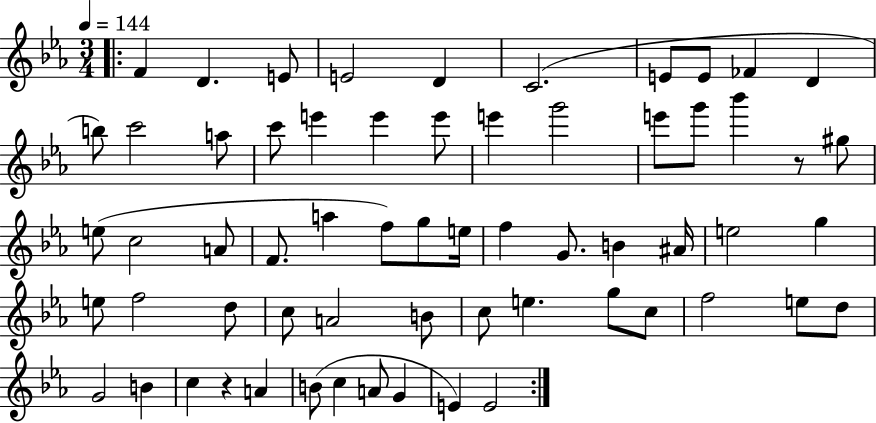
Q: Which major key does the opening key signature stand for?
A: Eb major